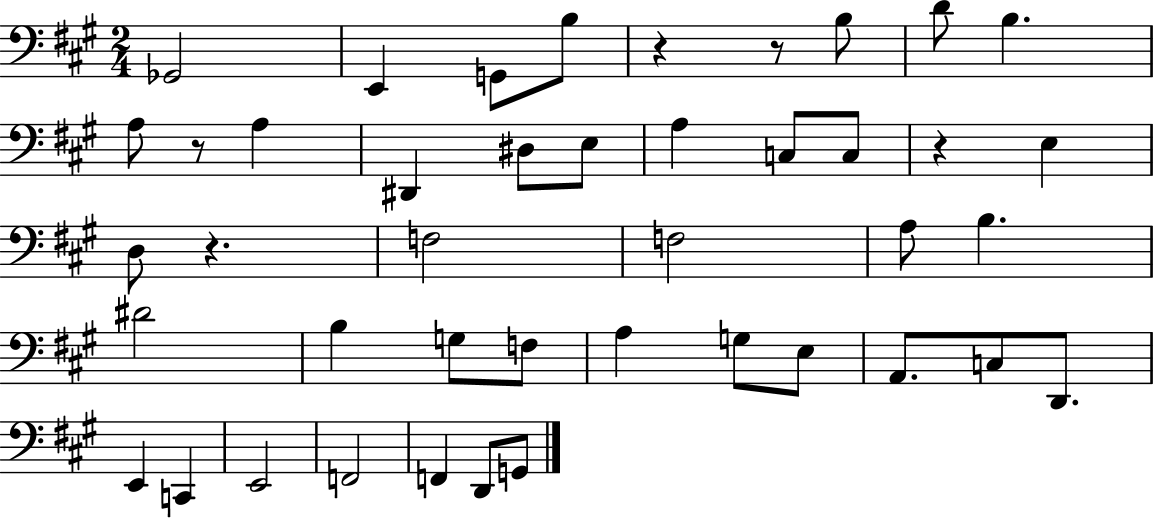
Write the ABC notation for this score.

X:1
T:
M:2/4
L:1/8
K:A clef=bass
_G,,4 | E,,2 =G,, B, | z2 z B, | D B,3 |
A, z A,2 | ^D,,2 ^D, E, | A,2 =C, =C, | z2 E,2 |
D, z3 | =F,4 | =F,4 | A, B,3 |
^D4 | B,2 =G, =F, | A,2 =G, E, | A,,3/2 =C, D,,3/2 |
E,,2 =C,,2 | E,,4 | =F,,4 | =F,,2 D,, =G,, |]